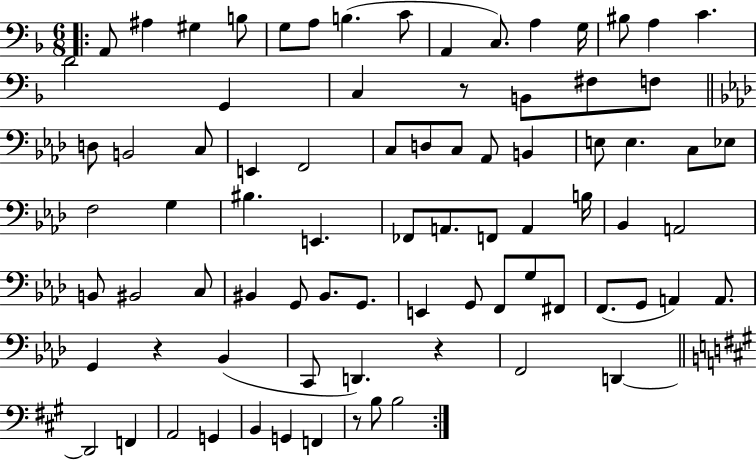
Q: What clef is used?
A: bass